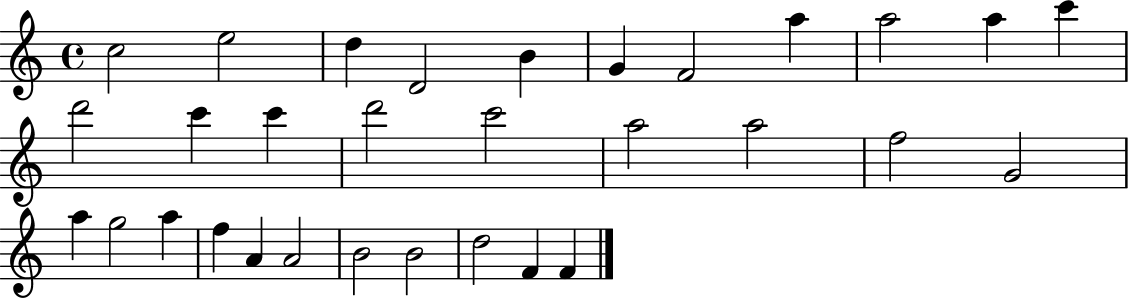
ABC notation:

X:1
T:
M:C
L:1/8
K:C
c4 e4 | d2 D4 B2 | G2 F4 a2 | a4 a2 c'2 |
d'4 c'2 c'2 | d'4 c'4 | a4 a4 | f4 G4 |
a2 g4 a2 | f2 A2 A4 | B4 B4 | d4 F2 F2 |]